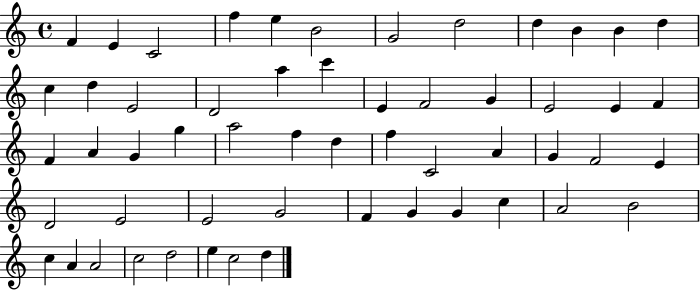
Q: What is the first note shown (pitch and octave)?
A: F4